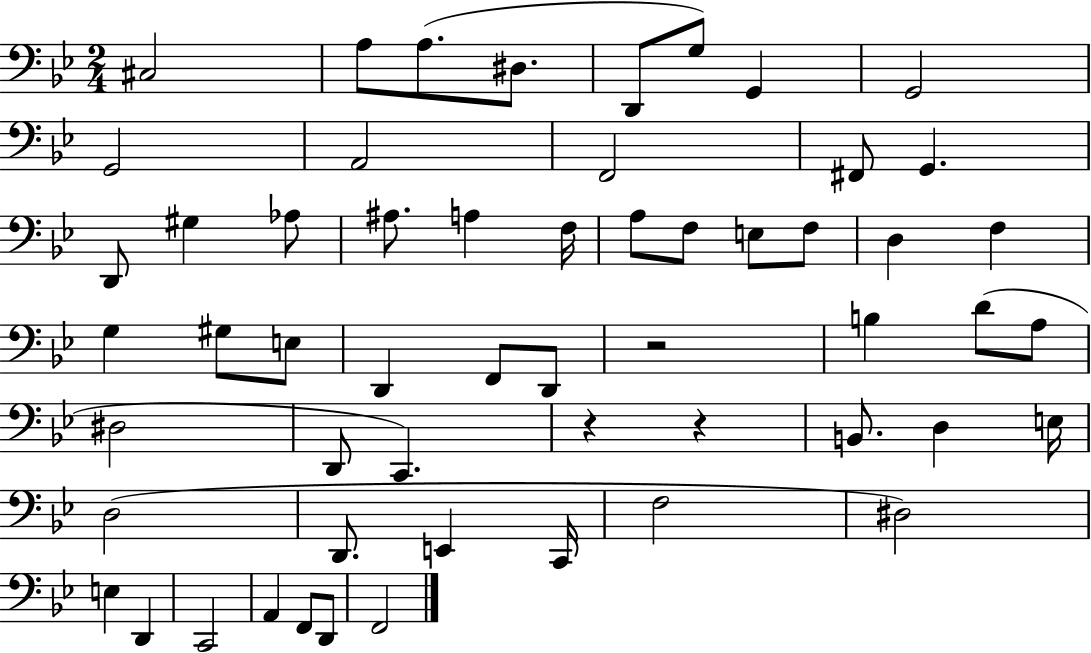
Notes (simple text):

C#3/h A3/e A3/e. D#3/e. D2/e G3/e G2/q G2/h G2/h A2/h F2/h F#2/e G2/q. D2/e G#3/q Ab3/e A#3/e. A3/q F3/s A3/e F3/e E3/e F3/e D3/q F3/q G3/q G#3/e E3/e D2/q F2/e D2/e R/h B3/q D4/e A3/e D#3/h D2/e C2/q. R/q R/q B2/e. D3/q E3/s D3/h D2/e. E2/q C2/s F3/h D#3/h E3/q D2/q C2/h A2/q F2/e D2/e F2/h